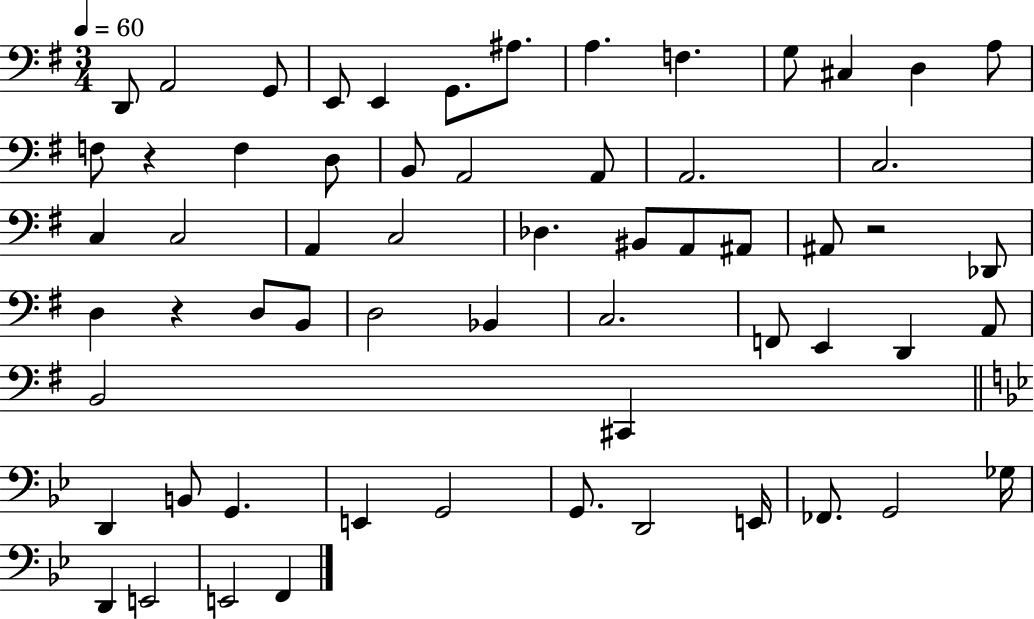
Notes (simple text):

D2/e A2/h G2/e E2/e E2/q G2/e. A#3/e. A3/q. F3/q. G3/e C#3/q D3/q A3/e F3/e R/q F3/q D3/e B2/e A2/h A2/e A2/h. C3/h. C3/q C3/h A2/q C3/h Db3/q. B#2/e A2/e A#2/e A#2/e R/h Db2/e D3/q R/q D3/e B2/e D3/h Bb2/q C3/h. F2/e E2/q D2/q A2/e B2/h C#2/q D2/q B2/e G2/q. E2/q G2/h G2/e. D2/h E2/s Fb2/e. G2/h Gb3/s D2/q E2/h E2/h F2/q